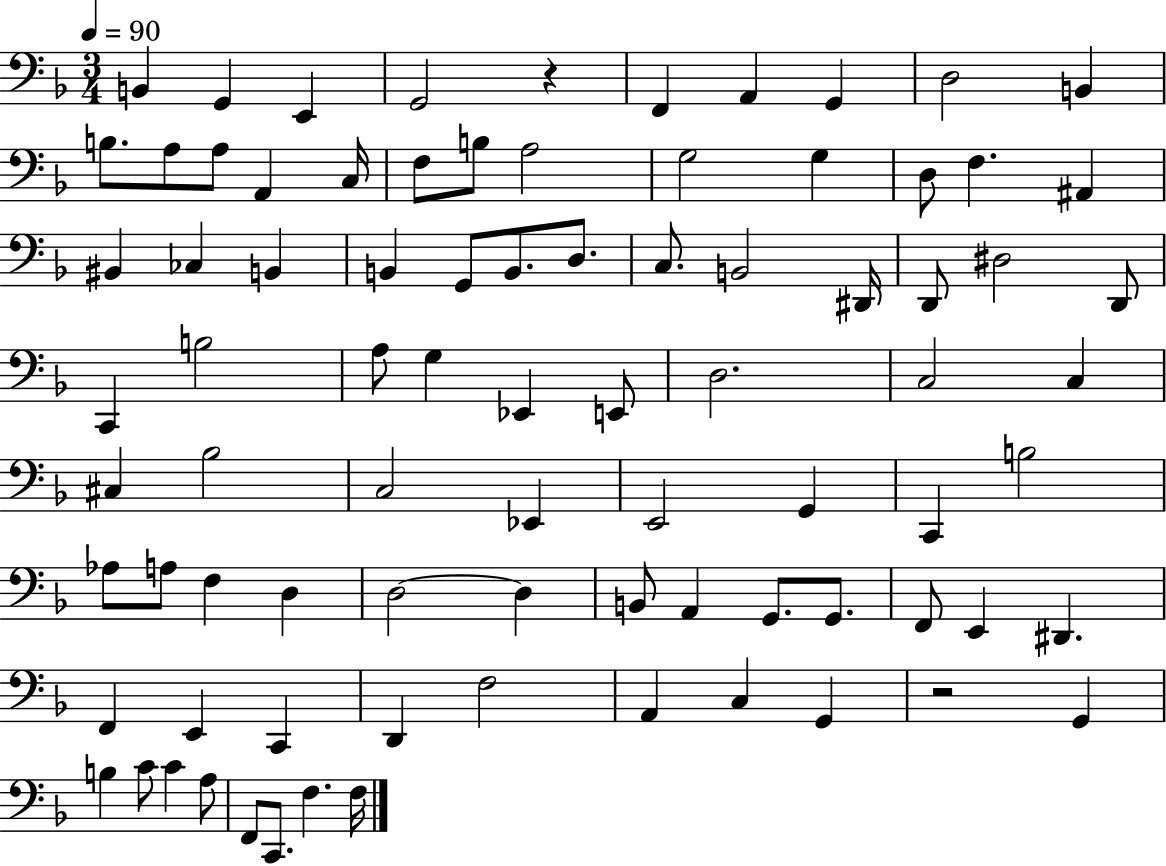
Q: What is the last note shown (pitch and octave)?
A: F3